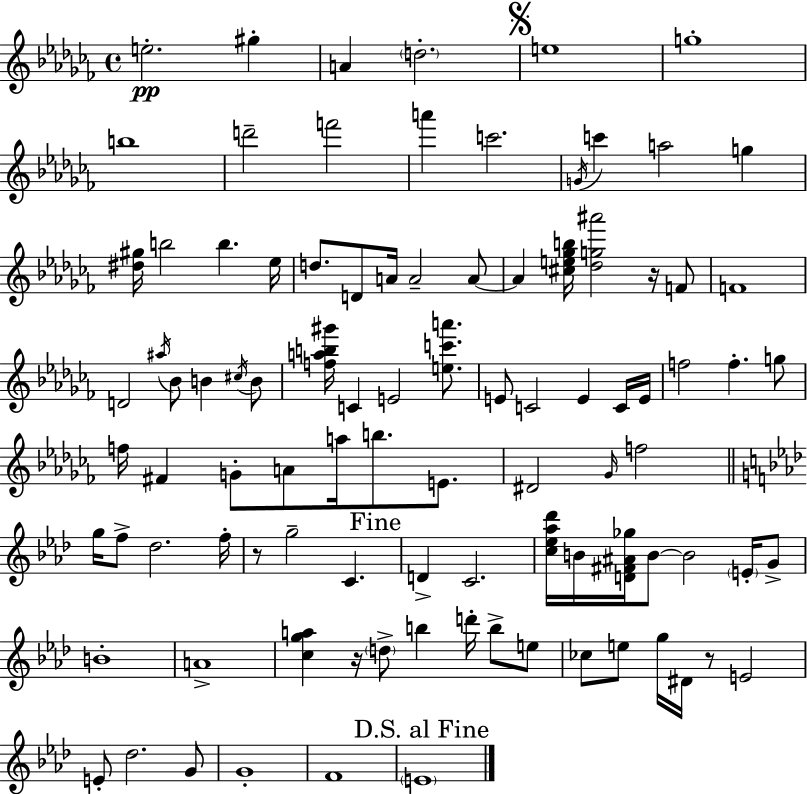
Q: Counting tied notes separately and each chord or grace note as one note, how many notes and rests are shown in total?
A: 95